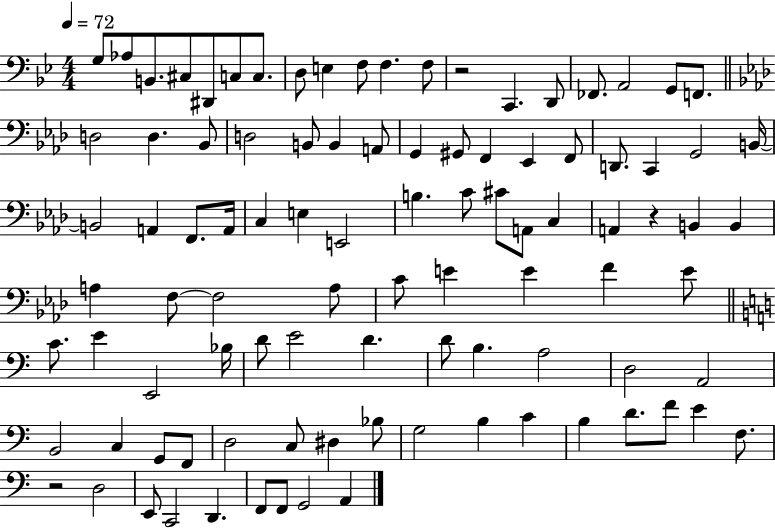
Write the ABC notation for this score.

X:1
T:
M:4/4
L:1/8
Q:1/4=72
K:Bb clef=bass
G, _A, =B,,3/2 ^C, ^D,, =C, =C,3/2 | D, =E,2 F, F,3 F, | z4 C,,3 D,, | _F,,3/2 A,,4 G,, =F,,3/2 ||
K:Fm clef=bass
=D,4 =D,3 B,, | =D,4 =B,, =B,,2 =A,, | G,,2 ^G,, F,,2 E,,2 F,, | =D,,3/2 C,,2 G,,4 =B,,/2- |
=B,,4 =A,,2 F,,3/2 =A,,/2 | C,2 =E,2 =E,,4 | =B,3 C ^C =A,, =C,2 | =A,,2 z2 =B,,2 =B,,2 |
=A,2 F,- F,4 =A, | C =E2 =E2 F2 =E ||
K:C clef=bass
C3/2 E2 E,,4 _B,/2 | D E4 D3 | D B,3 A,4 | D,4 A,,4 |
B,,4 C,2 G,, F,, | D,4 C, ^D,2 _B, | G,4 B,2 C2 | B,2 D3/2 F E2 F,3/2 |
z4 D,4 | E,, C,,4 D,,3 | F,, F,, G,,4 A,,2 |]